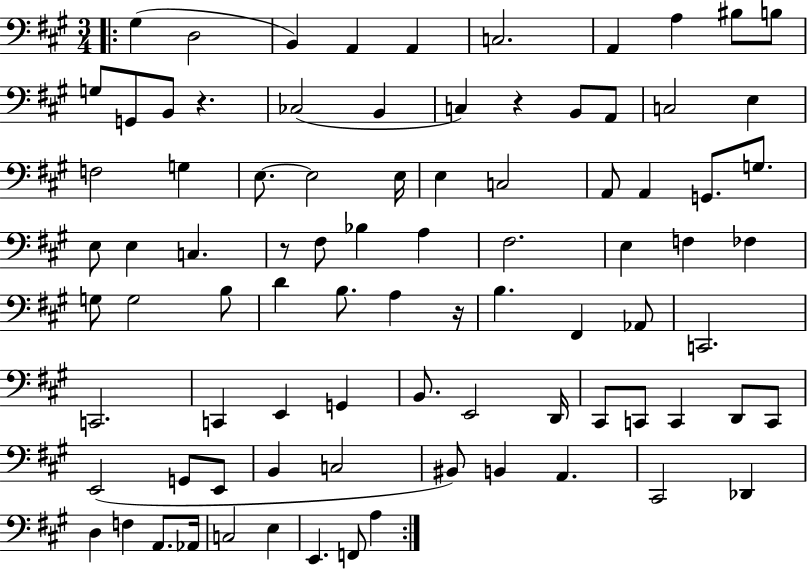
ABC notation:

X:1
T:
M:3/4
L:1/8
K:A clef=bass
|: (G,2 D,4 | B,,2) A,,2 A,,2 | =C,6 | A,,2 A,2 ^B, =B, |
=G, =G,, B,, z3 | (_C,4 B,,2 | =C,2) z2 B,, A,, | =C,4 E,2 |
=F,4 =G,2 | E,3/2- E,4 E,/2 | E,2 =C,4 | A,, A,,2 =G,,3/2 =G,3/2 |
E, E,2 =C,3 | z F, _B,2 A,2 | F,6 | E,2 =F,2 _F,2 |
=G, =G,4 B, | D2 B,3/2 A,2 z/2 | B,3 F,,2 _A,, | =C,,6 |
=C,,6 | =C,,2 E,,2 =G,,2 | B,,3/2 E,,4 D,,/2 | C,, =C,, =C,,2 D,, =C,, |
(E,,4 =G,, E,, | B,,2 =C,4 | ^B,,) =B,,2 A,,3 | C,,4 _D,,2 |
D,2 =F,2 A,,3/2 _A,,/2 | =C,4 E,2 | E,,3 =F,, A,2 :|